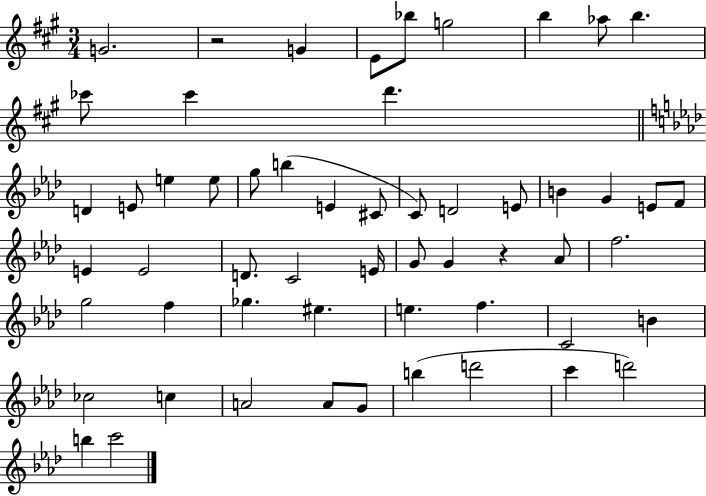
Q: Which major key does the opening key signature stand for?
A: A major